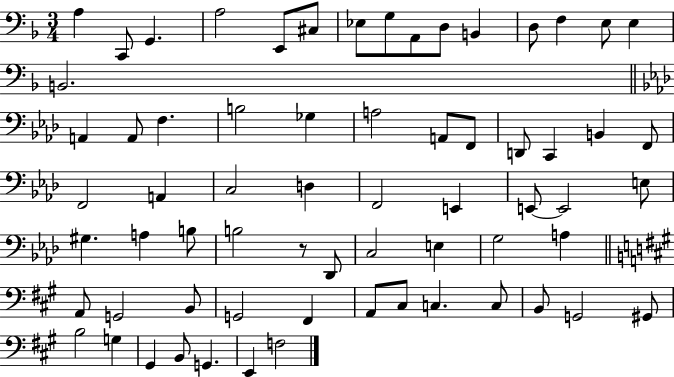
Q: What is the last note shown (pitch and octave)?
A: F3